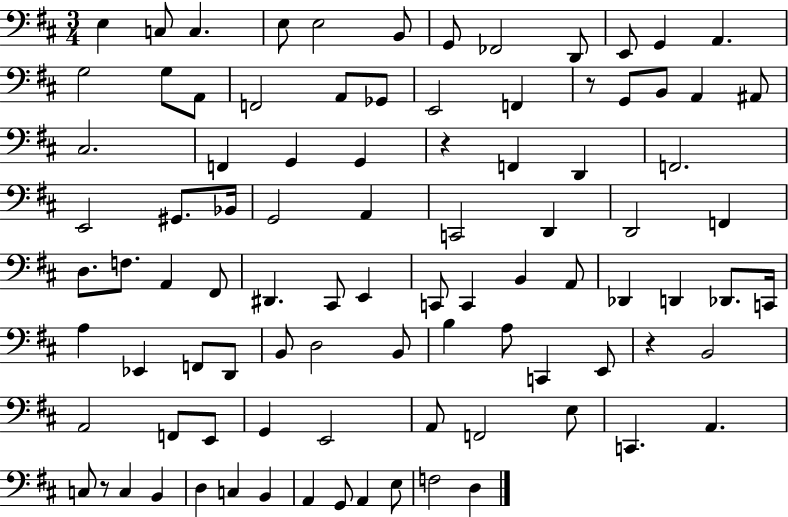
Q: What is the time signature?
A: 3/4